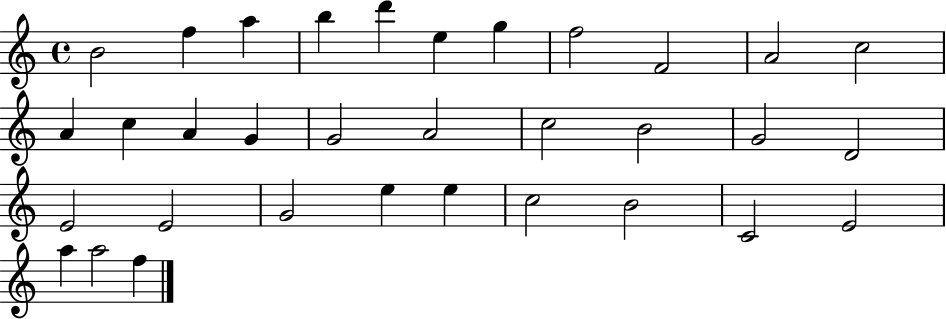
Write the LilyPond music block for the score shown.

{
  \clef treble
  \time 4/4
  \defaultTimeSignature
  \key c \major
  b'2 f''4 a''4 | b''4 d'''4 e''4 g''4 | f''2 f'2 | a'2 c''2 | \break a'4 c''4 a'4 g'4 | g'2 a'2 | c''2 b'2 | g'2 d'2 | \break e'2 e'2 | g'2 e''4 e''4 | c''2 b'2 | c'2 e'2 | \break a''4 a''2 f''4 | \bar "|."
}